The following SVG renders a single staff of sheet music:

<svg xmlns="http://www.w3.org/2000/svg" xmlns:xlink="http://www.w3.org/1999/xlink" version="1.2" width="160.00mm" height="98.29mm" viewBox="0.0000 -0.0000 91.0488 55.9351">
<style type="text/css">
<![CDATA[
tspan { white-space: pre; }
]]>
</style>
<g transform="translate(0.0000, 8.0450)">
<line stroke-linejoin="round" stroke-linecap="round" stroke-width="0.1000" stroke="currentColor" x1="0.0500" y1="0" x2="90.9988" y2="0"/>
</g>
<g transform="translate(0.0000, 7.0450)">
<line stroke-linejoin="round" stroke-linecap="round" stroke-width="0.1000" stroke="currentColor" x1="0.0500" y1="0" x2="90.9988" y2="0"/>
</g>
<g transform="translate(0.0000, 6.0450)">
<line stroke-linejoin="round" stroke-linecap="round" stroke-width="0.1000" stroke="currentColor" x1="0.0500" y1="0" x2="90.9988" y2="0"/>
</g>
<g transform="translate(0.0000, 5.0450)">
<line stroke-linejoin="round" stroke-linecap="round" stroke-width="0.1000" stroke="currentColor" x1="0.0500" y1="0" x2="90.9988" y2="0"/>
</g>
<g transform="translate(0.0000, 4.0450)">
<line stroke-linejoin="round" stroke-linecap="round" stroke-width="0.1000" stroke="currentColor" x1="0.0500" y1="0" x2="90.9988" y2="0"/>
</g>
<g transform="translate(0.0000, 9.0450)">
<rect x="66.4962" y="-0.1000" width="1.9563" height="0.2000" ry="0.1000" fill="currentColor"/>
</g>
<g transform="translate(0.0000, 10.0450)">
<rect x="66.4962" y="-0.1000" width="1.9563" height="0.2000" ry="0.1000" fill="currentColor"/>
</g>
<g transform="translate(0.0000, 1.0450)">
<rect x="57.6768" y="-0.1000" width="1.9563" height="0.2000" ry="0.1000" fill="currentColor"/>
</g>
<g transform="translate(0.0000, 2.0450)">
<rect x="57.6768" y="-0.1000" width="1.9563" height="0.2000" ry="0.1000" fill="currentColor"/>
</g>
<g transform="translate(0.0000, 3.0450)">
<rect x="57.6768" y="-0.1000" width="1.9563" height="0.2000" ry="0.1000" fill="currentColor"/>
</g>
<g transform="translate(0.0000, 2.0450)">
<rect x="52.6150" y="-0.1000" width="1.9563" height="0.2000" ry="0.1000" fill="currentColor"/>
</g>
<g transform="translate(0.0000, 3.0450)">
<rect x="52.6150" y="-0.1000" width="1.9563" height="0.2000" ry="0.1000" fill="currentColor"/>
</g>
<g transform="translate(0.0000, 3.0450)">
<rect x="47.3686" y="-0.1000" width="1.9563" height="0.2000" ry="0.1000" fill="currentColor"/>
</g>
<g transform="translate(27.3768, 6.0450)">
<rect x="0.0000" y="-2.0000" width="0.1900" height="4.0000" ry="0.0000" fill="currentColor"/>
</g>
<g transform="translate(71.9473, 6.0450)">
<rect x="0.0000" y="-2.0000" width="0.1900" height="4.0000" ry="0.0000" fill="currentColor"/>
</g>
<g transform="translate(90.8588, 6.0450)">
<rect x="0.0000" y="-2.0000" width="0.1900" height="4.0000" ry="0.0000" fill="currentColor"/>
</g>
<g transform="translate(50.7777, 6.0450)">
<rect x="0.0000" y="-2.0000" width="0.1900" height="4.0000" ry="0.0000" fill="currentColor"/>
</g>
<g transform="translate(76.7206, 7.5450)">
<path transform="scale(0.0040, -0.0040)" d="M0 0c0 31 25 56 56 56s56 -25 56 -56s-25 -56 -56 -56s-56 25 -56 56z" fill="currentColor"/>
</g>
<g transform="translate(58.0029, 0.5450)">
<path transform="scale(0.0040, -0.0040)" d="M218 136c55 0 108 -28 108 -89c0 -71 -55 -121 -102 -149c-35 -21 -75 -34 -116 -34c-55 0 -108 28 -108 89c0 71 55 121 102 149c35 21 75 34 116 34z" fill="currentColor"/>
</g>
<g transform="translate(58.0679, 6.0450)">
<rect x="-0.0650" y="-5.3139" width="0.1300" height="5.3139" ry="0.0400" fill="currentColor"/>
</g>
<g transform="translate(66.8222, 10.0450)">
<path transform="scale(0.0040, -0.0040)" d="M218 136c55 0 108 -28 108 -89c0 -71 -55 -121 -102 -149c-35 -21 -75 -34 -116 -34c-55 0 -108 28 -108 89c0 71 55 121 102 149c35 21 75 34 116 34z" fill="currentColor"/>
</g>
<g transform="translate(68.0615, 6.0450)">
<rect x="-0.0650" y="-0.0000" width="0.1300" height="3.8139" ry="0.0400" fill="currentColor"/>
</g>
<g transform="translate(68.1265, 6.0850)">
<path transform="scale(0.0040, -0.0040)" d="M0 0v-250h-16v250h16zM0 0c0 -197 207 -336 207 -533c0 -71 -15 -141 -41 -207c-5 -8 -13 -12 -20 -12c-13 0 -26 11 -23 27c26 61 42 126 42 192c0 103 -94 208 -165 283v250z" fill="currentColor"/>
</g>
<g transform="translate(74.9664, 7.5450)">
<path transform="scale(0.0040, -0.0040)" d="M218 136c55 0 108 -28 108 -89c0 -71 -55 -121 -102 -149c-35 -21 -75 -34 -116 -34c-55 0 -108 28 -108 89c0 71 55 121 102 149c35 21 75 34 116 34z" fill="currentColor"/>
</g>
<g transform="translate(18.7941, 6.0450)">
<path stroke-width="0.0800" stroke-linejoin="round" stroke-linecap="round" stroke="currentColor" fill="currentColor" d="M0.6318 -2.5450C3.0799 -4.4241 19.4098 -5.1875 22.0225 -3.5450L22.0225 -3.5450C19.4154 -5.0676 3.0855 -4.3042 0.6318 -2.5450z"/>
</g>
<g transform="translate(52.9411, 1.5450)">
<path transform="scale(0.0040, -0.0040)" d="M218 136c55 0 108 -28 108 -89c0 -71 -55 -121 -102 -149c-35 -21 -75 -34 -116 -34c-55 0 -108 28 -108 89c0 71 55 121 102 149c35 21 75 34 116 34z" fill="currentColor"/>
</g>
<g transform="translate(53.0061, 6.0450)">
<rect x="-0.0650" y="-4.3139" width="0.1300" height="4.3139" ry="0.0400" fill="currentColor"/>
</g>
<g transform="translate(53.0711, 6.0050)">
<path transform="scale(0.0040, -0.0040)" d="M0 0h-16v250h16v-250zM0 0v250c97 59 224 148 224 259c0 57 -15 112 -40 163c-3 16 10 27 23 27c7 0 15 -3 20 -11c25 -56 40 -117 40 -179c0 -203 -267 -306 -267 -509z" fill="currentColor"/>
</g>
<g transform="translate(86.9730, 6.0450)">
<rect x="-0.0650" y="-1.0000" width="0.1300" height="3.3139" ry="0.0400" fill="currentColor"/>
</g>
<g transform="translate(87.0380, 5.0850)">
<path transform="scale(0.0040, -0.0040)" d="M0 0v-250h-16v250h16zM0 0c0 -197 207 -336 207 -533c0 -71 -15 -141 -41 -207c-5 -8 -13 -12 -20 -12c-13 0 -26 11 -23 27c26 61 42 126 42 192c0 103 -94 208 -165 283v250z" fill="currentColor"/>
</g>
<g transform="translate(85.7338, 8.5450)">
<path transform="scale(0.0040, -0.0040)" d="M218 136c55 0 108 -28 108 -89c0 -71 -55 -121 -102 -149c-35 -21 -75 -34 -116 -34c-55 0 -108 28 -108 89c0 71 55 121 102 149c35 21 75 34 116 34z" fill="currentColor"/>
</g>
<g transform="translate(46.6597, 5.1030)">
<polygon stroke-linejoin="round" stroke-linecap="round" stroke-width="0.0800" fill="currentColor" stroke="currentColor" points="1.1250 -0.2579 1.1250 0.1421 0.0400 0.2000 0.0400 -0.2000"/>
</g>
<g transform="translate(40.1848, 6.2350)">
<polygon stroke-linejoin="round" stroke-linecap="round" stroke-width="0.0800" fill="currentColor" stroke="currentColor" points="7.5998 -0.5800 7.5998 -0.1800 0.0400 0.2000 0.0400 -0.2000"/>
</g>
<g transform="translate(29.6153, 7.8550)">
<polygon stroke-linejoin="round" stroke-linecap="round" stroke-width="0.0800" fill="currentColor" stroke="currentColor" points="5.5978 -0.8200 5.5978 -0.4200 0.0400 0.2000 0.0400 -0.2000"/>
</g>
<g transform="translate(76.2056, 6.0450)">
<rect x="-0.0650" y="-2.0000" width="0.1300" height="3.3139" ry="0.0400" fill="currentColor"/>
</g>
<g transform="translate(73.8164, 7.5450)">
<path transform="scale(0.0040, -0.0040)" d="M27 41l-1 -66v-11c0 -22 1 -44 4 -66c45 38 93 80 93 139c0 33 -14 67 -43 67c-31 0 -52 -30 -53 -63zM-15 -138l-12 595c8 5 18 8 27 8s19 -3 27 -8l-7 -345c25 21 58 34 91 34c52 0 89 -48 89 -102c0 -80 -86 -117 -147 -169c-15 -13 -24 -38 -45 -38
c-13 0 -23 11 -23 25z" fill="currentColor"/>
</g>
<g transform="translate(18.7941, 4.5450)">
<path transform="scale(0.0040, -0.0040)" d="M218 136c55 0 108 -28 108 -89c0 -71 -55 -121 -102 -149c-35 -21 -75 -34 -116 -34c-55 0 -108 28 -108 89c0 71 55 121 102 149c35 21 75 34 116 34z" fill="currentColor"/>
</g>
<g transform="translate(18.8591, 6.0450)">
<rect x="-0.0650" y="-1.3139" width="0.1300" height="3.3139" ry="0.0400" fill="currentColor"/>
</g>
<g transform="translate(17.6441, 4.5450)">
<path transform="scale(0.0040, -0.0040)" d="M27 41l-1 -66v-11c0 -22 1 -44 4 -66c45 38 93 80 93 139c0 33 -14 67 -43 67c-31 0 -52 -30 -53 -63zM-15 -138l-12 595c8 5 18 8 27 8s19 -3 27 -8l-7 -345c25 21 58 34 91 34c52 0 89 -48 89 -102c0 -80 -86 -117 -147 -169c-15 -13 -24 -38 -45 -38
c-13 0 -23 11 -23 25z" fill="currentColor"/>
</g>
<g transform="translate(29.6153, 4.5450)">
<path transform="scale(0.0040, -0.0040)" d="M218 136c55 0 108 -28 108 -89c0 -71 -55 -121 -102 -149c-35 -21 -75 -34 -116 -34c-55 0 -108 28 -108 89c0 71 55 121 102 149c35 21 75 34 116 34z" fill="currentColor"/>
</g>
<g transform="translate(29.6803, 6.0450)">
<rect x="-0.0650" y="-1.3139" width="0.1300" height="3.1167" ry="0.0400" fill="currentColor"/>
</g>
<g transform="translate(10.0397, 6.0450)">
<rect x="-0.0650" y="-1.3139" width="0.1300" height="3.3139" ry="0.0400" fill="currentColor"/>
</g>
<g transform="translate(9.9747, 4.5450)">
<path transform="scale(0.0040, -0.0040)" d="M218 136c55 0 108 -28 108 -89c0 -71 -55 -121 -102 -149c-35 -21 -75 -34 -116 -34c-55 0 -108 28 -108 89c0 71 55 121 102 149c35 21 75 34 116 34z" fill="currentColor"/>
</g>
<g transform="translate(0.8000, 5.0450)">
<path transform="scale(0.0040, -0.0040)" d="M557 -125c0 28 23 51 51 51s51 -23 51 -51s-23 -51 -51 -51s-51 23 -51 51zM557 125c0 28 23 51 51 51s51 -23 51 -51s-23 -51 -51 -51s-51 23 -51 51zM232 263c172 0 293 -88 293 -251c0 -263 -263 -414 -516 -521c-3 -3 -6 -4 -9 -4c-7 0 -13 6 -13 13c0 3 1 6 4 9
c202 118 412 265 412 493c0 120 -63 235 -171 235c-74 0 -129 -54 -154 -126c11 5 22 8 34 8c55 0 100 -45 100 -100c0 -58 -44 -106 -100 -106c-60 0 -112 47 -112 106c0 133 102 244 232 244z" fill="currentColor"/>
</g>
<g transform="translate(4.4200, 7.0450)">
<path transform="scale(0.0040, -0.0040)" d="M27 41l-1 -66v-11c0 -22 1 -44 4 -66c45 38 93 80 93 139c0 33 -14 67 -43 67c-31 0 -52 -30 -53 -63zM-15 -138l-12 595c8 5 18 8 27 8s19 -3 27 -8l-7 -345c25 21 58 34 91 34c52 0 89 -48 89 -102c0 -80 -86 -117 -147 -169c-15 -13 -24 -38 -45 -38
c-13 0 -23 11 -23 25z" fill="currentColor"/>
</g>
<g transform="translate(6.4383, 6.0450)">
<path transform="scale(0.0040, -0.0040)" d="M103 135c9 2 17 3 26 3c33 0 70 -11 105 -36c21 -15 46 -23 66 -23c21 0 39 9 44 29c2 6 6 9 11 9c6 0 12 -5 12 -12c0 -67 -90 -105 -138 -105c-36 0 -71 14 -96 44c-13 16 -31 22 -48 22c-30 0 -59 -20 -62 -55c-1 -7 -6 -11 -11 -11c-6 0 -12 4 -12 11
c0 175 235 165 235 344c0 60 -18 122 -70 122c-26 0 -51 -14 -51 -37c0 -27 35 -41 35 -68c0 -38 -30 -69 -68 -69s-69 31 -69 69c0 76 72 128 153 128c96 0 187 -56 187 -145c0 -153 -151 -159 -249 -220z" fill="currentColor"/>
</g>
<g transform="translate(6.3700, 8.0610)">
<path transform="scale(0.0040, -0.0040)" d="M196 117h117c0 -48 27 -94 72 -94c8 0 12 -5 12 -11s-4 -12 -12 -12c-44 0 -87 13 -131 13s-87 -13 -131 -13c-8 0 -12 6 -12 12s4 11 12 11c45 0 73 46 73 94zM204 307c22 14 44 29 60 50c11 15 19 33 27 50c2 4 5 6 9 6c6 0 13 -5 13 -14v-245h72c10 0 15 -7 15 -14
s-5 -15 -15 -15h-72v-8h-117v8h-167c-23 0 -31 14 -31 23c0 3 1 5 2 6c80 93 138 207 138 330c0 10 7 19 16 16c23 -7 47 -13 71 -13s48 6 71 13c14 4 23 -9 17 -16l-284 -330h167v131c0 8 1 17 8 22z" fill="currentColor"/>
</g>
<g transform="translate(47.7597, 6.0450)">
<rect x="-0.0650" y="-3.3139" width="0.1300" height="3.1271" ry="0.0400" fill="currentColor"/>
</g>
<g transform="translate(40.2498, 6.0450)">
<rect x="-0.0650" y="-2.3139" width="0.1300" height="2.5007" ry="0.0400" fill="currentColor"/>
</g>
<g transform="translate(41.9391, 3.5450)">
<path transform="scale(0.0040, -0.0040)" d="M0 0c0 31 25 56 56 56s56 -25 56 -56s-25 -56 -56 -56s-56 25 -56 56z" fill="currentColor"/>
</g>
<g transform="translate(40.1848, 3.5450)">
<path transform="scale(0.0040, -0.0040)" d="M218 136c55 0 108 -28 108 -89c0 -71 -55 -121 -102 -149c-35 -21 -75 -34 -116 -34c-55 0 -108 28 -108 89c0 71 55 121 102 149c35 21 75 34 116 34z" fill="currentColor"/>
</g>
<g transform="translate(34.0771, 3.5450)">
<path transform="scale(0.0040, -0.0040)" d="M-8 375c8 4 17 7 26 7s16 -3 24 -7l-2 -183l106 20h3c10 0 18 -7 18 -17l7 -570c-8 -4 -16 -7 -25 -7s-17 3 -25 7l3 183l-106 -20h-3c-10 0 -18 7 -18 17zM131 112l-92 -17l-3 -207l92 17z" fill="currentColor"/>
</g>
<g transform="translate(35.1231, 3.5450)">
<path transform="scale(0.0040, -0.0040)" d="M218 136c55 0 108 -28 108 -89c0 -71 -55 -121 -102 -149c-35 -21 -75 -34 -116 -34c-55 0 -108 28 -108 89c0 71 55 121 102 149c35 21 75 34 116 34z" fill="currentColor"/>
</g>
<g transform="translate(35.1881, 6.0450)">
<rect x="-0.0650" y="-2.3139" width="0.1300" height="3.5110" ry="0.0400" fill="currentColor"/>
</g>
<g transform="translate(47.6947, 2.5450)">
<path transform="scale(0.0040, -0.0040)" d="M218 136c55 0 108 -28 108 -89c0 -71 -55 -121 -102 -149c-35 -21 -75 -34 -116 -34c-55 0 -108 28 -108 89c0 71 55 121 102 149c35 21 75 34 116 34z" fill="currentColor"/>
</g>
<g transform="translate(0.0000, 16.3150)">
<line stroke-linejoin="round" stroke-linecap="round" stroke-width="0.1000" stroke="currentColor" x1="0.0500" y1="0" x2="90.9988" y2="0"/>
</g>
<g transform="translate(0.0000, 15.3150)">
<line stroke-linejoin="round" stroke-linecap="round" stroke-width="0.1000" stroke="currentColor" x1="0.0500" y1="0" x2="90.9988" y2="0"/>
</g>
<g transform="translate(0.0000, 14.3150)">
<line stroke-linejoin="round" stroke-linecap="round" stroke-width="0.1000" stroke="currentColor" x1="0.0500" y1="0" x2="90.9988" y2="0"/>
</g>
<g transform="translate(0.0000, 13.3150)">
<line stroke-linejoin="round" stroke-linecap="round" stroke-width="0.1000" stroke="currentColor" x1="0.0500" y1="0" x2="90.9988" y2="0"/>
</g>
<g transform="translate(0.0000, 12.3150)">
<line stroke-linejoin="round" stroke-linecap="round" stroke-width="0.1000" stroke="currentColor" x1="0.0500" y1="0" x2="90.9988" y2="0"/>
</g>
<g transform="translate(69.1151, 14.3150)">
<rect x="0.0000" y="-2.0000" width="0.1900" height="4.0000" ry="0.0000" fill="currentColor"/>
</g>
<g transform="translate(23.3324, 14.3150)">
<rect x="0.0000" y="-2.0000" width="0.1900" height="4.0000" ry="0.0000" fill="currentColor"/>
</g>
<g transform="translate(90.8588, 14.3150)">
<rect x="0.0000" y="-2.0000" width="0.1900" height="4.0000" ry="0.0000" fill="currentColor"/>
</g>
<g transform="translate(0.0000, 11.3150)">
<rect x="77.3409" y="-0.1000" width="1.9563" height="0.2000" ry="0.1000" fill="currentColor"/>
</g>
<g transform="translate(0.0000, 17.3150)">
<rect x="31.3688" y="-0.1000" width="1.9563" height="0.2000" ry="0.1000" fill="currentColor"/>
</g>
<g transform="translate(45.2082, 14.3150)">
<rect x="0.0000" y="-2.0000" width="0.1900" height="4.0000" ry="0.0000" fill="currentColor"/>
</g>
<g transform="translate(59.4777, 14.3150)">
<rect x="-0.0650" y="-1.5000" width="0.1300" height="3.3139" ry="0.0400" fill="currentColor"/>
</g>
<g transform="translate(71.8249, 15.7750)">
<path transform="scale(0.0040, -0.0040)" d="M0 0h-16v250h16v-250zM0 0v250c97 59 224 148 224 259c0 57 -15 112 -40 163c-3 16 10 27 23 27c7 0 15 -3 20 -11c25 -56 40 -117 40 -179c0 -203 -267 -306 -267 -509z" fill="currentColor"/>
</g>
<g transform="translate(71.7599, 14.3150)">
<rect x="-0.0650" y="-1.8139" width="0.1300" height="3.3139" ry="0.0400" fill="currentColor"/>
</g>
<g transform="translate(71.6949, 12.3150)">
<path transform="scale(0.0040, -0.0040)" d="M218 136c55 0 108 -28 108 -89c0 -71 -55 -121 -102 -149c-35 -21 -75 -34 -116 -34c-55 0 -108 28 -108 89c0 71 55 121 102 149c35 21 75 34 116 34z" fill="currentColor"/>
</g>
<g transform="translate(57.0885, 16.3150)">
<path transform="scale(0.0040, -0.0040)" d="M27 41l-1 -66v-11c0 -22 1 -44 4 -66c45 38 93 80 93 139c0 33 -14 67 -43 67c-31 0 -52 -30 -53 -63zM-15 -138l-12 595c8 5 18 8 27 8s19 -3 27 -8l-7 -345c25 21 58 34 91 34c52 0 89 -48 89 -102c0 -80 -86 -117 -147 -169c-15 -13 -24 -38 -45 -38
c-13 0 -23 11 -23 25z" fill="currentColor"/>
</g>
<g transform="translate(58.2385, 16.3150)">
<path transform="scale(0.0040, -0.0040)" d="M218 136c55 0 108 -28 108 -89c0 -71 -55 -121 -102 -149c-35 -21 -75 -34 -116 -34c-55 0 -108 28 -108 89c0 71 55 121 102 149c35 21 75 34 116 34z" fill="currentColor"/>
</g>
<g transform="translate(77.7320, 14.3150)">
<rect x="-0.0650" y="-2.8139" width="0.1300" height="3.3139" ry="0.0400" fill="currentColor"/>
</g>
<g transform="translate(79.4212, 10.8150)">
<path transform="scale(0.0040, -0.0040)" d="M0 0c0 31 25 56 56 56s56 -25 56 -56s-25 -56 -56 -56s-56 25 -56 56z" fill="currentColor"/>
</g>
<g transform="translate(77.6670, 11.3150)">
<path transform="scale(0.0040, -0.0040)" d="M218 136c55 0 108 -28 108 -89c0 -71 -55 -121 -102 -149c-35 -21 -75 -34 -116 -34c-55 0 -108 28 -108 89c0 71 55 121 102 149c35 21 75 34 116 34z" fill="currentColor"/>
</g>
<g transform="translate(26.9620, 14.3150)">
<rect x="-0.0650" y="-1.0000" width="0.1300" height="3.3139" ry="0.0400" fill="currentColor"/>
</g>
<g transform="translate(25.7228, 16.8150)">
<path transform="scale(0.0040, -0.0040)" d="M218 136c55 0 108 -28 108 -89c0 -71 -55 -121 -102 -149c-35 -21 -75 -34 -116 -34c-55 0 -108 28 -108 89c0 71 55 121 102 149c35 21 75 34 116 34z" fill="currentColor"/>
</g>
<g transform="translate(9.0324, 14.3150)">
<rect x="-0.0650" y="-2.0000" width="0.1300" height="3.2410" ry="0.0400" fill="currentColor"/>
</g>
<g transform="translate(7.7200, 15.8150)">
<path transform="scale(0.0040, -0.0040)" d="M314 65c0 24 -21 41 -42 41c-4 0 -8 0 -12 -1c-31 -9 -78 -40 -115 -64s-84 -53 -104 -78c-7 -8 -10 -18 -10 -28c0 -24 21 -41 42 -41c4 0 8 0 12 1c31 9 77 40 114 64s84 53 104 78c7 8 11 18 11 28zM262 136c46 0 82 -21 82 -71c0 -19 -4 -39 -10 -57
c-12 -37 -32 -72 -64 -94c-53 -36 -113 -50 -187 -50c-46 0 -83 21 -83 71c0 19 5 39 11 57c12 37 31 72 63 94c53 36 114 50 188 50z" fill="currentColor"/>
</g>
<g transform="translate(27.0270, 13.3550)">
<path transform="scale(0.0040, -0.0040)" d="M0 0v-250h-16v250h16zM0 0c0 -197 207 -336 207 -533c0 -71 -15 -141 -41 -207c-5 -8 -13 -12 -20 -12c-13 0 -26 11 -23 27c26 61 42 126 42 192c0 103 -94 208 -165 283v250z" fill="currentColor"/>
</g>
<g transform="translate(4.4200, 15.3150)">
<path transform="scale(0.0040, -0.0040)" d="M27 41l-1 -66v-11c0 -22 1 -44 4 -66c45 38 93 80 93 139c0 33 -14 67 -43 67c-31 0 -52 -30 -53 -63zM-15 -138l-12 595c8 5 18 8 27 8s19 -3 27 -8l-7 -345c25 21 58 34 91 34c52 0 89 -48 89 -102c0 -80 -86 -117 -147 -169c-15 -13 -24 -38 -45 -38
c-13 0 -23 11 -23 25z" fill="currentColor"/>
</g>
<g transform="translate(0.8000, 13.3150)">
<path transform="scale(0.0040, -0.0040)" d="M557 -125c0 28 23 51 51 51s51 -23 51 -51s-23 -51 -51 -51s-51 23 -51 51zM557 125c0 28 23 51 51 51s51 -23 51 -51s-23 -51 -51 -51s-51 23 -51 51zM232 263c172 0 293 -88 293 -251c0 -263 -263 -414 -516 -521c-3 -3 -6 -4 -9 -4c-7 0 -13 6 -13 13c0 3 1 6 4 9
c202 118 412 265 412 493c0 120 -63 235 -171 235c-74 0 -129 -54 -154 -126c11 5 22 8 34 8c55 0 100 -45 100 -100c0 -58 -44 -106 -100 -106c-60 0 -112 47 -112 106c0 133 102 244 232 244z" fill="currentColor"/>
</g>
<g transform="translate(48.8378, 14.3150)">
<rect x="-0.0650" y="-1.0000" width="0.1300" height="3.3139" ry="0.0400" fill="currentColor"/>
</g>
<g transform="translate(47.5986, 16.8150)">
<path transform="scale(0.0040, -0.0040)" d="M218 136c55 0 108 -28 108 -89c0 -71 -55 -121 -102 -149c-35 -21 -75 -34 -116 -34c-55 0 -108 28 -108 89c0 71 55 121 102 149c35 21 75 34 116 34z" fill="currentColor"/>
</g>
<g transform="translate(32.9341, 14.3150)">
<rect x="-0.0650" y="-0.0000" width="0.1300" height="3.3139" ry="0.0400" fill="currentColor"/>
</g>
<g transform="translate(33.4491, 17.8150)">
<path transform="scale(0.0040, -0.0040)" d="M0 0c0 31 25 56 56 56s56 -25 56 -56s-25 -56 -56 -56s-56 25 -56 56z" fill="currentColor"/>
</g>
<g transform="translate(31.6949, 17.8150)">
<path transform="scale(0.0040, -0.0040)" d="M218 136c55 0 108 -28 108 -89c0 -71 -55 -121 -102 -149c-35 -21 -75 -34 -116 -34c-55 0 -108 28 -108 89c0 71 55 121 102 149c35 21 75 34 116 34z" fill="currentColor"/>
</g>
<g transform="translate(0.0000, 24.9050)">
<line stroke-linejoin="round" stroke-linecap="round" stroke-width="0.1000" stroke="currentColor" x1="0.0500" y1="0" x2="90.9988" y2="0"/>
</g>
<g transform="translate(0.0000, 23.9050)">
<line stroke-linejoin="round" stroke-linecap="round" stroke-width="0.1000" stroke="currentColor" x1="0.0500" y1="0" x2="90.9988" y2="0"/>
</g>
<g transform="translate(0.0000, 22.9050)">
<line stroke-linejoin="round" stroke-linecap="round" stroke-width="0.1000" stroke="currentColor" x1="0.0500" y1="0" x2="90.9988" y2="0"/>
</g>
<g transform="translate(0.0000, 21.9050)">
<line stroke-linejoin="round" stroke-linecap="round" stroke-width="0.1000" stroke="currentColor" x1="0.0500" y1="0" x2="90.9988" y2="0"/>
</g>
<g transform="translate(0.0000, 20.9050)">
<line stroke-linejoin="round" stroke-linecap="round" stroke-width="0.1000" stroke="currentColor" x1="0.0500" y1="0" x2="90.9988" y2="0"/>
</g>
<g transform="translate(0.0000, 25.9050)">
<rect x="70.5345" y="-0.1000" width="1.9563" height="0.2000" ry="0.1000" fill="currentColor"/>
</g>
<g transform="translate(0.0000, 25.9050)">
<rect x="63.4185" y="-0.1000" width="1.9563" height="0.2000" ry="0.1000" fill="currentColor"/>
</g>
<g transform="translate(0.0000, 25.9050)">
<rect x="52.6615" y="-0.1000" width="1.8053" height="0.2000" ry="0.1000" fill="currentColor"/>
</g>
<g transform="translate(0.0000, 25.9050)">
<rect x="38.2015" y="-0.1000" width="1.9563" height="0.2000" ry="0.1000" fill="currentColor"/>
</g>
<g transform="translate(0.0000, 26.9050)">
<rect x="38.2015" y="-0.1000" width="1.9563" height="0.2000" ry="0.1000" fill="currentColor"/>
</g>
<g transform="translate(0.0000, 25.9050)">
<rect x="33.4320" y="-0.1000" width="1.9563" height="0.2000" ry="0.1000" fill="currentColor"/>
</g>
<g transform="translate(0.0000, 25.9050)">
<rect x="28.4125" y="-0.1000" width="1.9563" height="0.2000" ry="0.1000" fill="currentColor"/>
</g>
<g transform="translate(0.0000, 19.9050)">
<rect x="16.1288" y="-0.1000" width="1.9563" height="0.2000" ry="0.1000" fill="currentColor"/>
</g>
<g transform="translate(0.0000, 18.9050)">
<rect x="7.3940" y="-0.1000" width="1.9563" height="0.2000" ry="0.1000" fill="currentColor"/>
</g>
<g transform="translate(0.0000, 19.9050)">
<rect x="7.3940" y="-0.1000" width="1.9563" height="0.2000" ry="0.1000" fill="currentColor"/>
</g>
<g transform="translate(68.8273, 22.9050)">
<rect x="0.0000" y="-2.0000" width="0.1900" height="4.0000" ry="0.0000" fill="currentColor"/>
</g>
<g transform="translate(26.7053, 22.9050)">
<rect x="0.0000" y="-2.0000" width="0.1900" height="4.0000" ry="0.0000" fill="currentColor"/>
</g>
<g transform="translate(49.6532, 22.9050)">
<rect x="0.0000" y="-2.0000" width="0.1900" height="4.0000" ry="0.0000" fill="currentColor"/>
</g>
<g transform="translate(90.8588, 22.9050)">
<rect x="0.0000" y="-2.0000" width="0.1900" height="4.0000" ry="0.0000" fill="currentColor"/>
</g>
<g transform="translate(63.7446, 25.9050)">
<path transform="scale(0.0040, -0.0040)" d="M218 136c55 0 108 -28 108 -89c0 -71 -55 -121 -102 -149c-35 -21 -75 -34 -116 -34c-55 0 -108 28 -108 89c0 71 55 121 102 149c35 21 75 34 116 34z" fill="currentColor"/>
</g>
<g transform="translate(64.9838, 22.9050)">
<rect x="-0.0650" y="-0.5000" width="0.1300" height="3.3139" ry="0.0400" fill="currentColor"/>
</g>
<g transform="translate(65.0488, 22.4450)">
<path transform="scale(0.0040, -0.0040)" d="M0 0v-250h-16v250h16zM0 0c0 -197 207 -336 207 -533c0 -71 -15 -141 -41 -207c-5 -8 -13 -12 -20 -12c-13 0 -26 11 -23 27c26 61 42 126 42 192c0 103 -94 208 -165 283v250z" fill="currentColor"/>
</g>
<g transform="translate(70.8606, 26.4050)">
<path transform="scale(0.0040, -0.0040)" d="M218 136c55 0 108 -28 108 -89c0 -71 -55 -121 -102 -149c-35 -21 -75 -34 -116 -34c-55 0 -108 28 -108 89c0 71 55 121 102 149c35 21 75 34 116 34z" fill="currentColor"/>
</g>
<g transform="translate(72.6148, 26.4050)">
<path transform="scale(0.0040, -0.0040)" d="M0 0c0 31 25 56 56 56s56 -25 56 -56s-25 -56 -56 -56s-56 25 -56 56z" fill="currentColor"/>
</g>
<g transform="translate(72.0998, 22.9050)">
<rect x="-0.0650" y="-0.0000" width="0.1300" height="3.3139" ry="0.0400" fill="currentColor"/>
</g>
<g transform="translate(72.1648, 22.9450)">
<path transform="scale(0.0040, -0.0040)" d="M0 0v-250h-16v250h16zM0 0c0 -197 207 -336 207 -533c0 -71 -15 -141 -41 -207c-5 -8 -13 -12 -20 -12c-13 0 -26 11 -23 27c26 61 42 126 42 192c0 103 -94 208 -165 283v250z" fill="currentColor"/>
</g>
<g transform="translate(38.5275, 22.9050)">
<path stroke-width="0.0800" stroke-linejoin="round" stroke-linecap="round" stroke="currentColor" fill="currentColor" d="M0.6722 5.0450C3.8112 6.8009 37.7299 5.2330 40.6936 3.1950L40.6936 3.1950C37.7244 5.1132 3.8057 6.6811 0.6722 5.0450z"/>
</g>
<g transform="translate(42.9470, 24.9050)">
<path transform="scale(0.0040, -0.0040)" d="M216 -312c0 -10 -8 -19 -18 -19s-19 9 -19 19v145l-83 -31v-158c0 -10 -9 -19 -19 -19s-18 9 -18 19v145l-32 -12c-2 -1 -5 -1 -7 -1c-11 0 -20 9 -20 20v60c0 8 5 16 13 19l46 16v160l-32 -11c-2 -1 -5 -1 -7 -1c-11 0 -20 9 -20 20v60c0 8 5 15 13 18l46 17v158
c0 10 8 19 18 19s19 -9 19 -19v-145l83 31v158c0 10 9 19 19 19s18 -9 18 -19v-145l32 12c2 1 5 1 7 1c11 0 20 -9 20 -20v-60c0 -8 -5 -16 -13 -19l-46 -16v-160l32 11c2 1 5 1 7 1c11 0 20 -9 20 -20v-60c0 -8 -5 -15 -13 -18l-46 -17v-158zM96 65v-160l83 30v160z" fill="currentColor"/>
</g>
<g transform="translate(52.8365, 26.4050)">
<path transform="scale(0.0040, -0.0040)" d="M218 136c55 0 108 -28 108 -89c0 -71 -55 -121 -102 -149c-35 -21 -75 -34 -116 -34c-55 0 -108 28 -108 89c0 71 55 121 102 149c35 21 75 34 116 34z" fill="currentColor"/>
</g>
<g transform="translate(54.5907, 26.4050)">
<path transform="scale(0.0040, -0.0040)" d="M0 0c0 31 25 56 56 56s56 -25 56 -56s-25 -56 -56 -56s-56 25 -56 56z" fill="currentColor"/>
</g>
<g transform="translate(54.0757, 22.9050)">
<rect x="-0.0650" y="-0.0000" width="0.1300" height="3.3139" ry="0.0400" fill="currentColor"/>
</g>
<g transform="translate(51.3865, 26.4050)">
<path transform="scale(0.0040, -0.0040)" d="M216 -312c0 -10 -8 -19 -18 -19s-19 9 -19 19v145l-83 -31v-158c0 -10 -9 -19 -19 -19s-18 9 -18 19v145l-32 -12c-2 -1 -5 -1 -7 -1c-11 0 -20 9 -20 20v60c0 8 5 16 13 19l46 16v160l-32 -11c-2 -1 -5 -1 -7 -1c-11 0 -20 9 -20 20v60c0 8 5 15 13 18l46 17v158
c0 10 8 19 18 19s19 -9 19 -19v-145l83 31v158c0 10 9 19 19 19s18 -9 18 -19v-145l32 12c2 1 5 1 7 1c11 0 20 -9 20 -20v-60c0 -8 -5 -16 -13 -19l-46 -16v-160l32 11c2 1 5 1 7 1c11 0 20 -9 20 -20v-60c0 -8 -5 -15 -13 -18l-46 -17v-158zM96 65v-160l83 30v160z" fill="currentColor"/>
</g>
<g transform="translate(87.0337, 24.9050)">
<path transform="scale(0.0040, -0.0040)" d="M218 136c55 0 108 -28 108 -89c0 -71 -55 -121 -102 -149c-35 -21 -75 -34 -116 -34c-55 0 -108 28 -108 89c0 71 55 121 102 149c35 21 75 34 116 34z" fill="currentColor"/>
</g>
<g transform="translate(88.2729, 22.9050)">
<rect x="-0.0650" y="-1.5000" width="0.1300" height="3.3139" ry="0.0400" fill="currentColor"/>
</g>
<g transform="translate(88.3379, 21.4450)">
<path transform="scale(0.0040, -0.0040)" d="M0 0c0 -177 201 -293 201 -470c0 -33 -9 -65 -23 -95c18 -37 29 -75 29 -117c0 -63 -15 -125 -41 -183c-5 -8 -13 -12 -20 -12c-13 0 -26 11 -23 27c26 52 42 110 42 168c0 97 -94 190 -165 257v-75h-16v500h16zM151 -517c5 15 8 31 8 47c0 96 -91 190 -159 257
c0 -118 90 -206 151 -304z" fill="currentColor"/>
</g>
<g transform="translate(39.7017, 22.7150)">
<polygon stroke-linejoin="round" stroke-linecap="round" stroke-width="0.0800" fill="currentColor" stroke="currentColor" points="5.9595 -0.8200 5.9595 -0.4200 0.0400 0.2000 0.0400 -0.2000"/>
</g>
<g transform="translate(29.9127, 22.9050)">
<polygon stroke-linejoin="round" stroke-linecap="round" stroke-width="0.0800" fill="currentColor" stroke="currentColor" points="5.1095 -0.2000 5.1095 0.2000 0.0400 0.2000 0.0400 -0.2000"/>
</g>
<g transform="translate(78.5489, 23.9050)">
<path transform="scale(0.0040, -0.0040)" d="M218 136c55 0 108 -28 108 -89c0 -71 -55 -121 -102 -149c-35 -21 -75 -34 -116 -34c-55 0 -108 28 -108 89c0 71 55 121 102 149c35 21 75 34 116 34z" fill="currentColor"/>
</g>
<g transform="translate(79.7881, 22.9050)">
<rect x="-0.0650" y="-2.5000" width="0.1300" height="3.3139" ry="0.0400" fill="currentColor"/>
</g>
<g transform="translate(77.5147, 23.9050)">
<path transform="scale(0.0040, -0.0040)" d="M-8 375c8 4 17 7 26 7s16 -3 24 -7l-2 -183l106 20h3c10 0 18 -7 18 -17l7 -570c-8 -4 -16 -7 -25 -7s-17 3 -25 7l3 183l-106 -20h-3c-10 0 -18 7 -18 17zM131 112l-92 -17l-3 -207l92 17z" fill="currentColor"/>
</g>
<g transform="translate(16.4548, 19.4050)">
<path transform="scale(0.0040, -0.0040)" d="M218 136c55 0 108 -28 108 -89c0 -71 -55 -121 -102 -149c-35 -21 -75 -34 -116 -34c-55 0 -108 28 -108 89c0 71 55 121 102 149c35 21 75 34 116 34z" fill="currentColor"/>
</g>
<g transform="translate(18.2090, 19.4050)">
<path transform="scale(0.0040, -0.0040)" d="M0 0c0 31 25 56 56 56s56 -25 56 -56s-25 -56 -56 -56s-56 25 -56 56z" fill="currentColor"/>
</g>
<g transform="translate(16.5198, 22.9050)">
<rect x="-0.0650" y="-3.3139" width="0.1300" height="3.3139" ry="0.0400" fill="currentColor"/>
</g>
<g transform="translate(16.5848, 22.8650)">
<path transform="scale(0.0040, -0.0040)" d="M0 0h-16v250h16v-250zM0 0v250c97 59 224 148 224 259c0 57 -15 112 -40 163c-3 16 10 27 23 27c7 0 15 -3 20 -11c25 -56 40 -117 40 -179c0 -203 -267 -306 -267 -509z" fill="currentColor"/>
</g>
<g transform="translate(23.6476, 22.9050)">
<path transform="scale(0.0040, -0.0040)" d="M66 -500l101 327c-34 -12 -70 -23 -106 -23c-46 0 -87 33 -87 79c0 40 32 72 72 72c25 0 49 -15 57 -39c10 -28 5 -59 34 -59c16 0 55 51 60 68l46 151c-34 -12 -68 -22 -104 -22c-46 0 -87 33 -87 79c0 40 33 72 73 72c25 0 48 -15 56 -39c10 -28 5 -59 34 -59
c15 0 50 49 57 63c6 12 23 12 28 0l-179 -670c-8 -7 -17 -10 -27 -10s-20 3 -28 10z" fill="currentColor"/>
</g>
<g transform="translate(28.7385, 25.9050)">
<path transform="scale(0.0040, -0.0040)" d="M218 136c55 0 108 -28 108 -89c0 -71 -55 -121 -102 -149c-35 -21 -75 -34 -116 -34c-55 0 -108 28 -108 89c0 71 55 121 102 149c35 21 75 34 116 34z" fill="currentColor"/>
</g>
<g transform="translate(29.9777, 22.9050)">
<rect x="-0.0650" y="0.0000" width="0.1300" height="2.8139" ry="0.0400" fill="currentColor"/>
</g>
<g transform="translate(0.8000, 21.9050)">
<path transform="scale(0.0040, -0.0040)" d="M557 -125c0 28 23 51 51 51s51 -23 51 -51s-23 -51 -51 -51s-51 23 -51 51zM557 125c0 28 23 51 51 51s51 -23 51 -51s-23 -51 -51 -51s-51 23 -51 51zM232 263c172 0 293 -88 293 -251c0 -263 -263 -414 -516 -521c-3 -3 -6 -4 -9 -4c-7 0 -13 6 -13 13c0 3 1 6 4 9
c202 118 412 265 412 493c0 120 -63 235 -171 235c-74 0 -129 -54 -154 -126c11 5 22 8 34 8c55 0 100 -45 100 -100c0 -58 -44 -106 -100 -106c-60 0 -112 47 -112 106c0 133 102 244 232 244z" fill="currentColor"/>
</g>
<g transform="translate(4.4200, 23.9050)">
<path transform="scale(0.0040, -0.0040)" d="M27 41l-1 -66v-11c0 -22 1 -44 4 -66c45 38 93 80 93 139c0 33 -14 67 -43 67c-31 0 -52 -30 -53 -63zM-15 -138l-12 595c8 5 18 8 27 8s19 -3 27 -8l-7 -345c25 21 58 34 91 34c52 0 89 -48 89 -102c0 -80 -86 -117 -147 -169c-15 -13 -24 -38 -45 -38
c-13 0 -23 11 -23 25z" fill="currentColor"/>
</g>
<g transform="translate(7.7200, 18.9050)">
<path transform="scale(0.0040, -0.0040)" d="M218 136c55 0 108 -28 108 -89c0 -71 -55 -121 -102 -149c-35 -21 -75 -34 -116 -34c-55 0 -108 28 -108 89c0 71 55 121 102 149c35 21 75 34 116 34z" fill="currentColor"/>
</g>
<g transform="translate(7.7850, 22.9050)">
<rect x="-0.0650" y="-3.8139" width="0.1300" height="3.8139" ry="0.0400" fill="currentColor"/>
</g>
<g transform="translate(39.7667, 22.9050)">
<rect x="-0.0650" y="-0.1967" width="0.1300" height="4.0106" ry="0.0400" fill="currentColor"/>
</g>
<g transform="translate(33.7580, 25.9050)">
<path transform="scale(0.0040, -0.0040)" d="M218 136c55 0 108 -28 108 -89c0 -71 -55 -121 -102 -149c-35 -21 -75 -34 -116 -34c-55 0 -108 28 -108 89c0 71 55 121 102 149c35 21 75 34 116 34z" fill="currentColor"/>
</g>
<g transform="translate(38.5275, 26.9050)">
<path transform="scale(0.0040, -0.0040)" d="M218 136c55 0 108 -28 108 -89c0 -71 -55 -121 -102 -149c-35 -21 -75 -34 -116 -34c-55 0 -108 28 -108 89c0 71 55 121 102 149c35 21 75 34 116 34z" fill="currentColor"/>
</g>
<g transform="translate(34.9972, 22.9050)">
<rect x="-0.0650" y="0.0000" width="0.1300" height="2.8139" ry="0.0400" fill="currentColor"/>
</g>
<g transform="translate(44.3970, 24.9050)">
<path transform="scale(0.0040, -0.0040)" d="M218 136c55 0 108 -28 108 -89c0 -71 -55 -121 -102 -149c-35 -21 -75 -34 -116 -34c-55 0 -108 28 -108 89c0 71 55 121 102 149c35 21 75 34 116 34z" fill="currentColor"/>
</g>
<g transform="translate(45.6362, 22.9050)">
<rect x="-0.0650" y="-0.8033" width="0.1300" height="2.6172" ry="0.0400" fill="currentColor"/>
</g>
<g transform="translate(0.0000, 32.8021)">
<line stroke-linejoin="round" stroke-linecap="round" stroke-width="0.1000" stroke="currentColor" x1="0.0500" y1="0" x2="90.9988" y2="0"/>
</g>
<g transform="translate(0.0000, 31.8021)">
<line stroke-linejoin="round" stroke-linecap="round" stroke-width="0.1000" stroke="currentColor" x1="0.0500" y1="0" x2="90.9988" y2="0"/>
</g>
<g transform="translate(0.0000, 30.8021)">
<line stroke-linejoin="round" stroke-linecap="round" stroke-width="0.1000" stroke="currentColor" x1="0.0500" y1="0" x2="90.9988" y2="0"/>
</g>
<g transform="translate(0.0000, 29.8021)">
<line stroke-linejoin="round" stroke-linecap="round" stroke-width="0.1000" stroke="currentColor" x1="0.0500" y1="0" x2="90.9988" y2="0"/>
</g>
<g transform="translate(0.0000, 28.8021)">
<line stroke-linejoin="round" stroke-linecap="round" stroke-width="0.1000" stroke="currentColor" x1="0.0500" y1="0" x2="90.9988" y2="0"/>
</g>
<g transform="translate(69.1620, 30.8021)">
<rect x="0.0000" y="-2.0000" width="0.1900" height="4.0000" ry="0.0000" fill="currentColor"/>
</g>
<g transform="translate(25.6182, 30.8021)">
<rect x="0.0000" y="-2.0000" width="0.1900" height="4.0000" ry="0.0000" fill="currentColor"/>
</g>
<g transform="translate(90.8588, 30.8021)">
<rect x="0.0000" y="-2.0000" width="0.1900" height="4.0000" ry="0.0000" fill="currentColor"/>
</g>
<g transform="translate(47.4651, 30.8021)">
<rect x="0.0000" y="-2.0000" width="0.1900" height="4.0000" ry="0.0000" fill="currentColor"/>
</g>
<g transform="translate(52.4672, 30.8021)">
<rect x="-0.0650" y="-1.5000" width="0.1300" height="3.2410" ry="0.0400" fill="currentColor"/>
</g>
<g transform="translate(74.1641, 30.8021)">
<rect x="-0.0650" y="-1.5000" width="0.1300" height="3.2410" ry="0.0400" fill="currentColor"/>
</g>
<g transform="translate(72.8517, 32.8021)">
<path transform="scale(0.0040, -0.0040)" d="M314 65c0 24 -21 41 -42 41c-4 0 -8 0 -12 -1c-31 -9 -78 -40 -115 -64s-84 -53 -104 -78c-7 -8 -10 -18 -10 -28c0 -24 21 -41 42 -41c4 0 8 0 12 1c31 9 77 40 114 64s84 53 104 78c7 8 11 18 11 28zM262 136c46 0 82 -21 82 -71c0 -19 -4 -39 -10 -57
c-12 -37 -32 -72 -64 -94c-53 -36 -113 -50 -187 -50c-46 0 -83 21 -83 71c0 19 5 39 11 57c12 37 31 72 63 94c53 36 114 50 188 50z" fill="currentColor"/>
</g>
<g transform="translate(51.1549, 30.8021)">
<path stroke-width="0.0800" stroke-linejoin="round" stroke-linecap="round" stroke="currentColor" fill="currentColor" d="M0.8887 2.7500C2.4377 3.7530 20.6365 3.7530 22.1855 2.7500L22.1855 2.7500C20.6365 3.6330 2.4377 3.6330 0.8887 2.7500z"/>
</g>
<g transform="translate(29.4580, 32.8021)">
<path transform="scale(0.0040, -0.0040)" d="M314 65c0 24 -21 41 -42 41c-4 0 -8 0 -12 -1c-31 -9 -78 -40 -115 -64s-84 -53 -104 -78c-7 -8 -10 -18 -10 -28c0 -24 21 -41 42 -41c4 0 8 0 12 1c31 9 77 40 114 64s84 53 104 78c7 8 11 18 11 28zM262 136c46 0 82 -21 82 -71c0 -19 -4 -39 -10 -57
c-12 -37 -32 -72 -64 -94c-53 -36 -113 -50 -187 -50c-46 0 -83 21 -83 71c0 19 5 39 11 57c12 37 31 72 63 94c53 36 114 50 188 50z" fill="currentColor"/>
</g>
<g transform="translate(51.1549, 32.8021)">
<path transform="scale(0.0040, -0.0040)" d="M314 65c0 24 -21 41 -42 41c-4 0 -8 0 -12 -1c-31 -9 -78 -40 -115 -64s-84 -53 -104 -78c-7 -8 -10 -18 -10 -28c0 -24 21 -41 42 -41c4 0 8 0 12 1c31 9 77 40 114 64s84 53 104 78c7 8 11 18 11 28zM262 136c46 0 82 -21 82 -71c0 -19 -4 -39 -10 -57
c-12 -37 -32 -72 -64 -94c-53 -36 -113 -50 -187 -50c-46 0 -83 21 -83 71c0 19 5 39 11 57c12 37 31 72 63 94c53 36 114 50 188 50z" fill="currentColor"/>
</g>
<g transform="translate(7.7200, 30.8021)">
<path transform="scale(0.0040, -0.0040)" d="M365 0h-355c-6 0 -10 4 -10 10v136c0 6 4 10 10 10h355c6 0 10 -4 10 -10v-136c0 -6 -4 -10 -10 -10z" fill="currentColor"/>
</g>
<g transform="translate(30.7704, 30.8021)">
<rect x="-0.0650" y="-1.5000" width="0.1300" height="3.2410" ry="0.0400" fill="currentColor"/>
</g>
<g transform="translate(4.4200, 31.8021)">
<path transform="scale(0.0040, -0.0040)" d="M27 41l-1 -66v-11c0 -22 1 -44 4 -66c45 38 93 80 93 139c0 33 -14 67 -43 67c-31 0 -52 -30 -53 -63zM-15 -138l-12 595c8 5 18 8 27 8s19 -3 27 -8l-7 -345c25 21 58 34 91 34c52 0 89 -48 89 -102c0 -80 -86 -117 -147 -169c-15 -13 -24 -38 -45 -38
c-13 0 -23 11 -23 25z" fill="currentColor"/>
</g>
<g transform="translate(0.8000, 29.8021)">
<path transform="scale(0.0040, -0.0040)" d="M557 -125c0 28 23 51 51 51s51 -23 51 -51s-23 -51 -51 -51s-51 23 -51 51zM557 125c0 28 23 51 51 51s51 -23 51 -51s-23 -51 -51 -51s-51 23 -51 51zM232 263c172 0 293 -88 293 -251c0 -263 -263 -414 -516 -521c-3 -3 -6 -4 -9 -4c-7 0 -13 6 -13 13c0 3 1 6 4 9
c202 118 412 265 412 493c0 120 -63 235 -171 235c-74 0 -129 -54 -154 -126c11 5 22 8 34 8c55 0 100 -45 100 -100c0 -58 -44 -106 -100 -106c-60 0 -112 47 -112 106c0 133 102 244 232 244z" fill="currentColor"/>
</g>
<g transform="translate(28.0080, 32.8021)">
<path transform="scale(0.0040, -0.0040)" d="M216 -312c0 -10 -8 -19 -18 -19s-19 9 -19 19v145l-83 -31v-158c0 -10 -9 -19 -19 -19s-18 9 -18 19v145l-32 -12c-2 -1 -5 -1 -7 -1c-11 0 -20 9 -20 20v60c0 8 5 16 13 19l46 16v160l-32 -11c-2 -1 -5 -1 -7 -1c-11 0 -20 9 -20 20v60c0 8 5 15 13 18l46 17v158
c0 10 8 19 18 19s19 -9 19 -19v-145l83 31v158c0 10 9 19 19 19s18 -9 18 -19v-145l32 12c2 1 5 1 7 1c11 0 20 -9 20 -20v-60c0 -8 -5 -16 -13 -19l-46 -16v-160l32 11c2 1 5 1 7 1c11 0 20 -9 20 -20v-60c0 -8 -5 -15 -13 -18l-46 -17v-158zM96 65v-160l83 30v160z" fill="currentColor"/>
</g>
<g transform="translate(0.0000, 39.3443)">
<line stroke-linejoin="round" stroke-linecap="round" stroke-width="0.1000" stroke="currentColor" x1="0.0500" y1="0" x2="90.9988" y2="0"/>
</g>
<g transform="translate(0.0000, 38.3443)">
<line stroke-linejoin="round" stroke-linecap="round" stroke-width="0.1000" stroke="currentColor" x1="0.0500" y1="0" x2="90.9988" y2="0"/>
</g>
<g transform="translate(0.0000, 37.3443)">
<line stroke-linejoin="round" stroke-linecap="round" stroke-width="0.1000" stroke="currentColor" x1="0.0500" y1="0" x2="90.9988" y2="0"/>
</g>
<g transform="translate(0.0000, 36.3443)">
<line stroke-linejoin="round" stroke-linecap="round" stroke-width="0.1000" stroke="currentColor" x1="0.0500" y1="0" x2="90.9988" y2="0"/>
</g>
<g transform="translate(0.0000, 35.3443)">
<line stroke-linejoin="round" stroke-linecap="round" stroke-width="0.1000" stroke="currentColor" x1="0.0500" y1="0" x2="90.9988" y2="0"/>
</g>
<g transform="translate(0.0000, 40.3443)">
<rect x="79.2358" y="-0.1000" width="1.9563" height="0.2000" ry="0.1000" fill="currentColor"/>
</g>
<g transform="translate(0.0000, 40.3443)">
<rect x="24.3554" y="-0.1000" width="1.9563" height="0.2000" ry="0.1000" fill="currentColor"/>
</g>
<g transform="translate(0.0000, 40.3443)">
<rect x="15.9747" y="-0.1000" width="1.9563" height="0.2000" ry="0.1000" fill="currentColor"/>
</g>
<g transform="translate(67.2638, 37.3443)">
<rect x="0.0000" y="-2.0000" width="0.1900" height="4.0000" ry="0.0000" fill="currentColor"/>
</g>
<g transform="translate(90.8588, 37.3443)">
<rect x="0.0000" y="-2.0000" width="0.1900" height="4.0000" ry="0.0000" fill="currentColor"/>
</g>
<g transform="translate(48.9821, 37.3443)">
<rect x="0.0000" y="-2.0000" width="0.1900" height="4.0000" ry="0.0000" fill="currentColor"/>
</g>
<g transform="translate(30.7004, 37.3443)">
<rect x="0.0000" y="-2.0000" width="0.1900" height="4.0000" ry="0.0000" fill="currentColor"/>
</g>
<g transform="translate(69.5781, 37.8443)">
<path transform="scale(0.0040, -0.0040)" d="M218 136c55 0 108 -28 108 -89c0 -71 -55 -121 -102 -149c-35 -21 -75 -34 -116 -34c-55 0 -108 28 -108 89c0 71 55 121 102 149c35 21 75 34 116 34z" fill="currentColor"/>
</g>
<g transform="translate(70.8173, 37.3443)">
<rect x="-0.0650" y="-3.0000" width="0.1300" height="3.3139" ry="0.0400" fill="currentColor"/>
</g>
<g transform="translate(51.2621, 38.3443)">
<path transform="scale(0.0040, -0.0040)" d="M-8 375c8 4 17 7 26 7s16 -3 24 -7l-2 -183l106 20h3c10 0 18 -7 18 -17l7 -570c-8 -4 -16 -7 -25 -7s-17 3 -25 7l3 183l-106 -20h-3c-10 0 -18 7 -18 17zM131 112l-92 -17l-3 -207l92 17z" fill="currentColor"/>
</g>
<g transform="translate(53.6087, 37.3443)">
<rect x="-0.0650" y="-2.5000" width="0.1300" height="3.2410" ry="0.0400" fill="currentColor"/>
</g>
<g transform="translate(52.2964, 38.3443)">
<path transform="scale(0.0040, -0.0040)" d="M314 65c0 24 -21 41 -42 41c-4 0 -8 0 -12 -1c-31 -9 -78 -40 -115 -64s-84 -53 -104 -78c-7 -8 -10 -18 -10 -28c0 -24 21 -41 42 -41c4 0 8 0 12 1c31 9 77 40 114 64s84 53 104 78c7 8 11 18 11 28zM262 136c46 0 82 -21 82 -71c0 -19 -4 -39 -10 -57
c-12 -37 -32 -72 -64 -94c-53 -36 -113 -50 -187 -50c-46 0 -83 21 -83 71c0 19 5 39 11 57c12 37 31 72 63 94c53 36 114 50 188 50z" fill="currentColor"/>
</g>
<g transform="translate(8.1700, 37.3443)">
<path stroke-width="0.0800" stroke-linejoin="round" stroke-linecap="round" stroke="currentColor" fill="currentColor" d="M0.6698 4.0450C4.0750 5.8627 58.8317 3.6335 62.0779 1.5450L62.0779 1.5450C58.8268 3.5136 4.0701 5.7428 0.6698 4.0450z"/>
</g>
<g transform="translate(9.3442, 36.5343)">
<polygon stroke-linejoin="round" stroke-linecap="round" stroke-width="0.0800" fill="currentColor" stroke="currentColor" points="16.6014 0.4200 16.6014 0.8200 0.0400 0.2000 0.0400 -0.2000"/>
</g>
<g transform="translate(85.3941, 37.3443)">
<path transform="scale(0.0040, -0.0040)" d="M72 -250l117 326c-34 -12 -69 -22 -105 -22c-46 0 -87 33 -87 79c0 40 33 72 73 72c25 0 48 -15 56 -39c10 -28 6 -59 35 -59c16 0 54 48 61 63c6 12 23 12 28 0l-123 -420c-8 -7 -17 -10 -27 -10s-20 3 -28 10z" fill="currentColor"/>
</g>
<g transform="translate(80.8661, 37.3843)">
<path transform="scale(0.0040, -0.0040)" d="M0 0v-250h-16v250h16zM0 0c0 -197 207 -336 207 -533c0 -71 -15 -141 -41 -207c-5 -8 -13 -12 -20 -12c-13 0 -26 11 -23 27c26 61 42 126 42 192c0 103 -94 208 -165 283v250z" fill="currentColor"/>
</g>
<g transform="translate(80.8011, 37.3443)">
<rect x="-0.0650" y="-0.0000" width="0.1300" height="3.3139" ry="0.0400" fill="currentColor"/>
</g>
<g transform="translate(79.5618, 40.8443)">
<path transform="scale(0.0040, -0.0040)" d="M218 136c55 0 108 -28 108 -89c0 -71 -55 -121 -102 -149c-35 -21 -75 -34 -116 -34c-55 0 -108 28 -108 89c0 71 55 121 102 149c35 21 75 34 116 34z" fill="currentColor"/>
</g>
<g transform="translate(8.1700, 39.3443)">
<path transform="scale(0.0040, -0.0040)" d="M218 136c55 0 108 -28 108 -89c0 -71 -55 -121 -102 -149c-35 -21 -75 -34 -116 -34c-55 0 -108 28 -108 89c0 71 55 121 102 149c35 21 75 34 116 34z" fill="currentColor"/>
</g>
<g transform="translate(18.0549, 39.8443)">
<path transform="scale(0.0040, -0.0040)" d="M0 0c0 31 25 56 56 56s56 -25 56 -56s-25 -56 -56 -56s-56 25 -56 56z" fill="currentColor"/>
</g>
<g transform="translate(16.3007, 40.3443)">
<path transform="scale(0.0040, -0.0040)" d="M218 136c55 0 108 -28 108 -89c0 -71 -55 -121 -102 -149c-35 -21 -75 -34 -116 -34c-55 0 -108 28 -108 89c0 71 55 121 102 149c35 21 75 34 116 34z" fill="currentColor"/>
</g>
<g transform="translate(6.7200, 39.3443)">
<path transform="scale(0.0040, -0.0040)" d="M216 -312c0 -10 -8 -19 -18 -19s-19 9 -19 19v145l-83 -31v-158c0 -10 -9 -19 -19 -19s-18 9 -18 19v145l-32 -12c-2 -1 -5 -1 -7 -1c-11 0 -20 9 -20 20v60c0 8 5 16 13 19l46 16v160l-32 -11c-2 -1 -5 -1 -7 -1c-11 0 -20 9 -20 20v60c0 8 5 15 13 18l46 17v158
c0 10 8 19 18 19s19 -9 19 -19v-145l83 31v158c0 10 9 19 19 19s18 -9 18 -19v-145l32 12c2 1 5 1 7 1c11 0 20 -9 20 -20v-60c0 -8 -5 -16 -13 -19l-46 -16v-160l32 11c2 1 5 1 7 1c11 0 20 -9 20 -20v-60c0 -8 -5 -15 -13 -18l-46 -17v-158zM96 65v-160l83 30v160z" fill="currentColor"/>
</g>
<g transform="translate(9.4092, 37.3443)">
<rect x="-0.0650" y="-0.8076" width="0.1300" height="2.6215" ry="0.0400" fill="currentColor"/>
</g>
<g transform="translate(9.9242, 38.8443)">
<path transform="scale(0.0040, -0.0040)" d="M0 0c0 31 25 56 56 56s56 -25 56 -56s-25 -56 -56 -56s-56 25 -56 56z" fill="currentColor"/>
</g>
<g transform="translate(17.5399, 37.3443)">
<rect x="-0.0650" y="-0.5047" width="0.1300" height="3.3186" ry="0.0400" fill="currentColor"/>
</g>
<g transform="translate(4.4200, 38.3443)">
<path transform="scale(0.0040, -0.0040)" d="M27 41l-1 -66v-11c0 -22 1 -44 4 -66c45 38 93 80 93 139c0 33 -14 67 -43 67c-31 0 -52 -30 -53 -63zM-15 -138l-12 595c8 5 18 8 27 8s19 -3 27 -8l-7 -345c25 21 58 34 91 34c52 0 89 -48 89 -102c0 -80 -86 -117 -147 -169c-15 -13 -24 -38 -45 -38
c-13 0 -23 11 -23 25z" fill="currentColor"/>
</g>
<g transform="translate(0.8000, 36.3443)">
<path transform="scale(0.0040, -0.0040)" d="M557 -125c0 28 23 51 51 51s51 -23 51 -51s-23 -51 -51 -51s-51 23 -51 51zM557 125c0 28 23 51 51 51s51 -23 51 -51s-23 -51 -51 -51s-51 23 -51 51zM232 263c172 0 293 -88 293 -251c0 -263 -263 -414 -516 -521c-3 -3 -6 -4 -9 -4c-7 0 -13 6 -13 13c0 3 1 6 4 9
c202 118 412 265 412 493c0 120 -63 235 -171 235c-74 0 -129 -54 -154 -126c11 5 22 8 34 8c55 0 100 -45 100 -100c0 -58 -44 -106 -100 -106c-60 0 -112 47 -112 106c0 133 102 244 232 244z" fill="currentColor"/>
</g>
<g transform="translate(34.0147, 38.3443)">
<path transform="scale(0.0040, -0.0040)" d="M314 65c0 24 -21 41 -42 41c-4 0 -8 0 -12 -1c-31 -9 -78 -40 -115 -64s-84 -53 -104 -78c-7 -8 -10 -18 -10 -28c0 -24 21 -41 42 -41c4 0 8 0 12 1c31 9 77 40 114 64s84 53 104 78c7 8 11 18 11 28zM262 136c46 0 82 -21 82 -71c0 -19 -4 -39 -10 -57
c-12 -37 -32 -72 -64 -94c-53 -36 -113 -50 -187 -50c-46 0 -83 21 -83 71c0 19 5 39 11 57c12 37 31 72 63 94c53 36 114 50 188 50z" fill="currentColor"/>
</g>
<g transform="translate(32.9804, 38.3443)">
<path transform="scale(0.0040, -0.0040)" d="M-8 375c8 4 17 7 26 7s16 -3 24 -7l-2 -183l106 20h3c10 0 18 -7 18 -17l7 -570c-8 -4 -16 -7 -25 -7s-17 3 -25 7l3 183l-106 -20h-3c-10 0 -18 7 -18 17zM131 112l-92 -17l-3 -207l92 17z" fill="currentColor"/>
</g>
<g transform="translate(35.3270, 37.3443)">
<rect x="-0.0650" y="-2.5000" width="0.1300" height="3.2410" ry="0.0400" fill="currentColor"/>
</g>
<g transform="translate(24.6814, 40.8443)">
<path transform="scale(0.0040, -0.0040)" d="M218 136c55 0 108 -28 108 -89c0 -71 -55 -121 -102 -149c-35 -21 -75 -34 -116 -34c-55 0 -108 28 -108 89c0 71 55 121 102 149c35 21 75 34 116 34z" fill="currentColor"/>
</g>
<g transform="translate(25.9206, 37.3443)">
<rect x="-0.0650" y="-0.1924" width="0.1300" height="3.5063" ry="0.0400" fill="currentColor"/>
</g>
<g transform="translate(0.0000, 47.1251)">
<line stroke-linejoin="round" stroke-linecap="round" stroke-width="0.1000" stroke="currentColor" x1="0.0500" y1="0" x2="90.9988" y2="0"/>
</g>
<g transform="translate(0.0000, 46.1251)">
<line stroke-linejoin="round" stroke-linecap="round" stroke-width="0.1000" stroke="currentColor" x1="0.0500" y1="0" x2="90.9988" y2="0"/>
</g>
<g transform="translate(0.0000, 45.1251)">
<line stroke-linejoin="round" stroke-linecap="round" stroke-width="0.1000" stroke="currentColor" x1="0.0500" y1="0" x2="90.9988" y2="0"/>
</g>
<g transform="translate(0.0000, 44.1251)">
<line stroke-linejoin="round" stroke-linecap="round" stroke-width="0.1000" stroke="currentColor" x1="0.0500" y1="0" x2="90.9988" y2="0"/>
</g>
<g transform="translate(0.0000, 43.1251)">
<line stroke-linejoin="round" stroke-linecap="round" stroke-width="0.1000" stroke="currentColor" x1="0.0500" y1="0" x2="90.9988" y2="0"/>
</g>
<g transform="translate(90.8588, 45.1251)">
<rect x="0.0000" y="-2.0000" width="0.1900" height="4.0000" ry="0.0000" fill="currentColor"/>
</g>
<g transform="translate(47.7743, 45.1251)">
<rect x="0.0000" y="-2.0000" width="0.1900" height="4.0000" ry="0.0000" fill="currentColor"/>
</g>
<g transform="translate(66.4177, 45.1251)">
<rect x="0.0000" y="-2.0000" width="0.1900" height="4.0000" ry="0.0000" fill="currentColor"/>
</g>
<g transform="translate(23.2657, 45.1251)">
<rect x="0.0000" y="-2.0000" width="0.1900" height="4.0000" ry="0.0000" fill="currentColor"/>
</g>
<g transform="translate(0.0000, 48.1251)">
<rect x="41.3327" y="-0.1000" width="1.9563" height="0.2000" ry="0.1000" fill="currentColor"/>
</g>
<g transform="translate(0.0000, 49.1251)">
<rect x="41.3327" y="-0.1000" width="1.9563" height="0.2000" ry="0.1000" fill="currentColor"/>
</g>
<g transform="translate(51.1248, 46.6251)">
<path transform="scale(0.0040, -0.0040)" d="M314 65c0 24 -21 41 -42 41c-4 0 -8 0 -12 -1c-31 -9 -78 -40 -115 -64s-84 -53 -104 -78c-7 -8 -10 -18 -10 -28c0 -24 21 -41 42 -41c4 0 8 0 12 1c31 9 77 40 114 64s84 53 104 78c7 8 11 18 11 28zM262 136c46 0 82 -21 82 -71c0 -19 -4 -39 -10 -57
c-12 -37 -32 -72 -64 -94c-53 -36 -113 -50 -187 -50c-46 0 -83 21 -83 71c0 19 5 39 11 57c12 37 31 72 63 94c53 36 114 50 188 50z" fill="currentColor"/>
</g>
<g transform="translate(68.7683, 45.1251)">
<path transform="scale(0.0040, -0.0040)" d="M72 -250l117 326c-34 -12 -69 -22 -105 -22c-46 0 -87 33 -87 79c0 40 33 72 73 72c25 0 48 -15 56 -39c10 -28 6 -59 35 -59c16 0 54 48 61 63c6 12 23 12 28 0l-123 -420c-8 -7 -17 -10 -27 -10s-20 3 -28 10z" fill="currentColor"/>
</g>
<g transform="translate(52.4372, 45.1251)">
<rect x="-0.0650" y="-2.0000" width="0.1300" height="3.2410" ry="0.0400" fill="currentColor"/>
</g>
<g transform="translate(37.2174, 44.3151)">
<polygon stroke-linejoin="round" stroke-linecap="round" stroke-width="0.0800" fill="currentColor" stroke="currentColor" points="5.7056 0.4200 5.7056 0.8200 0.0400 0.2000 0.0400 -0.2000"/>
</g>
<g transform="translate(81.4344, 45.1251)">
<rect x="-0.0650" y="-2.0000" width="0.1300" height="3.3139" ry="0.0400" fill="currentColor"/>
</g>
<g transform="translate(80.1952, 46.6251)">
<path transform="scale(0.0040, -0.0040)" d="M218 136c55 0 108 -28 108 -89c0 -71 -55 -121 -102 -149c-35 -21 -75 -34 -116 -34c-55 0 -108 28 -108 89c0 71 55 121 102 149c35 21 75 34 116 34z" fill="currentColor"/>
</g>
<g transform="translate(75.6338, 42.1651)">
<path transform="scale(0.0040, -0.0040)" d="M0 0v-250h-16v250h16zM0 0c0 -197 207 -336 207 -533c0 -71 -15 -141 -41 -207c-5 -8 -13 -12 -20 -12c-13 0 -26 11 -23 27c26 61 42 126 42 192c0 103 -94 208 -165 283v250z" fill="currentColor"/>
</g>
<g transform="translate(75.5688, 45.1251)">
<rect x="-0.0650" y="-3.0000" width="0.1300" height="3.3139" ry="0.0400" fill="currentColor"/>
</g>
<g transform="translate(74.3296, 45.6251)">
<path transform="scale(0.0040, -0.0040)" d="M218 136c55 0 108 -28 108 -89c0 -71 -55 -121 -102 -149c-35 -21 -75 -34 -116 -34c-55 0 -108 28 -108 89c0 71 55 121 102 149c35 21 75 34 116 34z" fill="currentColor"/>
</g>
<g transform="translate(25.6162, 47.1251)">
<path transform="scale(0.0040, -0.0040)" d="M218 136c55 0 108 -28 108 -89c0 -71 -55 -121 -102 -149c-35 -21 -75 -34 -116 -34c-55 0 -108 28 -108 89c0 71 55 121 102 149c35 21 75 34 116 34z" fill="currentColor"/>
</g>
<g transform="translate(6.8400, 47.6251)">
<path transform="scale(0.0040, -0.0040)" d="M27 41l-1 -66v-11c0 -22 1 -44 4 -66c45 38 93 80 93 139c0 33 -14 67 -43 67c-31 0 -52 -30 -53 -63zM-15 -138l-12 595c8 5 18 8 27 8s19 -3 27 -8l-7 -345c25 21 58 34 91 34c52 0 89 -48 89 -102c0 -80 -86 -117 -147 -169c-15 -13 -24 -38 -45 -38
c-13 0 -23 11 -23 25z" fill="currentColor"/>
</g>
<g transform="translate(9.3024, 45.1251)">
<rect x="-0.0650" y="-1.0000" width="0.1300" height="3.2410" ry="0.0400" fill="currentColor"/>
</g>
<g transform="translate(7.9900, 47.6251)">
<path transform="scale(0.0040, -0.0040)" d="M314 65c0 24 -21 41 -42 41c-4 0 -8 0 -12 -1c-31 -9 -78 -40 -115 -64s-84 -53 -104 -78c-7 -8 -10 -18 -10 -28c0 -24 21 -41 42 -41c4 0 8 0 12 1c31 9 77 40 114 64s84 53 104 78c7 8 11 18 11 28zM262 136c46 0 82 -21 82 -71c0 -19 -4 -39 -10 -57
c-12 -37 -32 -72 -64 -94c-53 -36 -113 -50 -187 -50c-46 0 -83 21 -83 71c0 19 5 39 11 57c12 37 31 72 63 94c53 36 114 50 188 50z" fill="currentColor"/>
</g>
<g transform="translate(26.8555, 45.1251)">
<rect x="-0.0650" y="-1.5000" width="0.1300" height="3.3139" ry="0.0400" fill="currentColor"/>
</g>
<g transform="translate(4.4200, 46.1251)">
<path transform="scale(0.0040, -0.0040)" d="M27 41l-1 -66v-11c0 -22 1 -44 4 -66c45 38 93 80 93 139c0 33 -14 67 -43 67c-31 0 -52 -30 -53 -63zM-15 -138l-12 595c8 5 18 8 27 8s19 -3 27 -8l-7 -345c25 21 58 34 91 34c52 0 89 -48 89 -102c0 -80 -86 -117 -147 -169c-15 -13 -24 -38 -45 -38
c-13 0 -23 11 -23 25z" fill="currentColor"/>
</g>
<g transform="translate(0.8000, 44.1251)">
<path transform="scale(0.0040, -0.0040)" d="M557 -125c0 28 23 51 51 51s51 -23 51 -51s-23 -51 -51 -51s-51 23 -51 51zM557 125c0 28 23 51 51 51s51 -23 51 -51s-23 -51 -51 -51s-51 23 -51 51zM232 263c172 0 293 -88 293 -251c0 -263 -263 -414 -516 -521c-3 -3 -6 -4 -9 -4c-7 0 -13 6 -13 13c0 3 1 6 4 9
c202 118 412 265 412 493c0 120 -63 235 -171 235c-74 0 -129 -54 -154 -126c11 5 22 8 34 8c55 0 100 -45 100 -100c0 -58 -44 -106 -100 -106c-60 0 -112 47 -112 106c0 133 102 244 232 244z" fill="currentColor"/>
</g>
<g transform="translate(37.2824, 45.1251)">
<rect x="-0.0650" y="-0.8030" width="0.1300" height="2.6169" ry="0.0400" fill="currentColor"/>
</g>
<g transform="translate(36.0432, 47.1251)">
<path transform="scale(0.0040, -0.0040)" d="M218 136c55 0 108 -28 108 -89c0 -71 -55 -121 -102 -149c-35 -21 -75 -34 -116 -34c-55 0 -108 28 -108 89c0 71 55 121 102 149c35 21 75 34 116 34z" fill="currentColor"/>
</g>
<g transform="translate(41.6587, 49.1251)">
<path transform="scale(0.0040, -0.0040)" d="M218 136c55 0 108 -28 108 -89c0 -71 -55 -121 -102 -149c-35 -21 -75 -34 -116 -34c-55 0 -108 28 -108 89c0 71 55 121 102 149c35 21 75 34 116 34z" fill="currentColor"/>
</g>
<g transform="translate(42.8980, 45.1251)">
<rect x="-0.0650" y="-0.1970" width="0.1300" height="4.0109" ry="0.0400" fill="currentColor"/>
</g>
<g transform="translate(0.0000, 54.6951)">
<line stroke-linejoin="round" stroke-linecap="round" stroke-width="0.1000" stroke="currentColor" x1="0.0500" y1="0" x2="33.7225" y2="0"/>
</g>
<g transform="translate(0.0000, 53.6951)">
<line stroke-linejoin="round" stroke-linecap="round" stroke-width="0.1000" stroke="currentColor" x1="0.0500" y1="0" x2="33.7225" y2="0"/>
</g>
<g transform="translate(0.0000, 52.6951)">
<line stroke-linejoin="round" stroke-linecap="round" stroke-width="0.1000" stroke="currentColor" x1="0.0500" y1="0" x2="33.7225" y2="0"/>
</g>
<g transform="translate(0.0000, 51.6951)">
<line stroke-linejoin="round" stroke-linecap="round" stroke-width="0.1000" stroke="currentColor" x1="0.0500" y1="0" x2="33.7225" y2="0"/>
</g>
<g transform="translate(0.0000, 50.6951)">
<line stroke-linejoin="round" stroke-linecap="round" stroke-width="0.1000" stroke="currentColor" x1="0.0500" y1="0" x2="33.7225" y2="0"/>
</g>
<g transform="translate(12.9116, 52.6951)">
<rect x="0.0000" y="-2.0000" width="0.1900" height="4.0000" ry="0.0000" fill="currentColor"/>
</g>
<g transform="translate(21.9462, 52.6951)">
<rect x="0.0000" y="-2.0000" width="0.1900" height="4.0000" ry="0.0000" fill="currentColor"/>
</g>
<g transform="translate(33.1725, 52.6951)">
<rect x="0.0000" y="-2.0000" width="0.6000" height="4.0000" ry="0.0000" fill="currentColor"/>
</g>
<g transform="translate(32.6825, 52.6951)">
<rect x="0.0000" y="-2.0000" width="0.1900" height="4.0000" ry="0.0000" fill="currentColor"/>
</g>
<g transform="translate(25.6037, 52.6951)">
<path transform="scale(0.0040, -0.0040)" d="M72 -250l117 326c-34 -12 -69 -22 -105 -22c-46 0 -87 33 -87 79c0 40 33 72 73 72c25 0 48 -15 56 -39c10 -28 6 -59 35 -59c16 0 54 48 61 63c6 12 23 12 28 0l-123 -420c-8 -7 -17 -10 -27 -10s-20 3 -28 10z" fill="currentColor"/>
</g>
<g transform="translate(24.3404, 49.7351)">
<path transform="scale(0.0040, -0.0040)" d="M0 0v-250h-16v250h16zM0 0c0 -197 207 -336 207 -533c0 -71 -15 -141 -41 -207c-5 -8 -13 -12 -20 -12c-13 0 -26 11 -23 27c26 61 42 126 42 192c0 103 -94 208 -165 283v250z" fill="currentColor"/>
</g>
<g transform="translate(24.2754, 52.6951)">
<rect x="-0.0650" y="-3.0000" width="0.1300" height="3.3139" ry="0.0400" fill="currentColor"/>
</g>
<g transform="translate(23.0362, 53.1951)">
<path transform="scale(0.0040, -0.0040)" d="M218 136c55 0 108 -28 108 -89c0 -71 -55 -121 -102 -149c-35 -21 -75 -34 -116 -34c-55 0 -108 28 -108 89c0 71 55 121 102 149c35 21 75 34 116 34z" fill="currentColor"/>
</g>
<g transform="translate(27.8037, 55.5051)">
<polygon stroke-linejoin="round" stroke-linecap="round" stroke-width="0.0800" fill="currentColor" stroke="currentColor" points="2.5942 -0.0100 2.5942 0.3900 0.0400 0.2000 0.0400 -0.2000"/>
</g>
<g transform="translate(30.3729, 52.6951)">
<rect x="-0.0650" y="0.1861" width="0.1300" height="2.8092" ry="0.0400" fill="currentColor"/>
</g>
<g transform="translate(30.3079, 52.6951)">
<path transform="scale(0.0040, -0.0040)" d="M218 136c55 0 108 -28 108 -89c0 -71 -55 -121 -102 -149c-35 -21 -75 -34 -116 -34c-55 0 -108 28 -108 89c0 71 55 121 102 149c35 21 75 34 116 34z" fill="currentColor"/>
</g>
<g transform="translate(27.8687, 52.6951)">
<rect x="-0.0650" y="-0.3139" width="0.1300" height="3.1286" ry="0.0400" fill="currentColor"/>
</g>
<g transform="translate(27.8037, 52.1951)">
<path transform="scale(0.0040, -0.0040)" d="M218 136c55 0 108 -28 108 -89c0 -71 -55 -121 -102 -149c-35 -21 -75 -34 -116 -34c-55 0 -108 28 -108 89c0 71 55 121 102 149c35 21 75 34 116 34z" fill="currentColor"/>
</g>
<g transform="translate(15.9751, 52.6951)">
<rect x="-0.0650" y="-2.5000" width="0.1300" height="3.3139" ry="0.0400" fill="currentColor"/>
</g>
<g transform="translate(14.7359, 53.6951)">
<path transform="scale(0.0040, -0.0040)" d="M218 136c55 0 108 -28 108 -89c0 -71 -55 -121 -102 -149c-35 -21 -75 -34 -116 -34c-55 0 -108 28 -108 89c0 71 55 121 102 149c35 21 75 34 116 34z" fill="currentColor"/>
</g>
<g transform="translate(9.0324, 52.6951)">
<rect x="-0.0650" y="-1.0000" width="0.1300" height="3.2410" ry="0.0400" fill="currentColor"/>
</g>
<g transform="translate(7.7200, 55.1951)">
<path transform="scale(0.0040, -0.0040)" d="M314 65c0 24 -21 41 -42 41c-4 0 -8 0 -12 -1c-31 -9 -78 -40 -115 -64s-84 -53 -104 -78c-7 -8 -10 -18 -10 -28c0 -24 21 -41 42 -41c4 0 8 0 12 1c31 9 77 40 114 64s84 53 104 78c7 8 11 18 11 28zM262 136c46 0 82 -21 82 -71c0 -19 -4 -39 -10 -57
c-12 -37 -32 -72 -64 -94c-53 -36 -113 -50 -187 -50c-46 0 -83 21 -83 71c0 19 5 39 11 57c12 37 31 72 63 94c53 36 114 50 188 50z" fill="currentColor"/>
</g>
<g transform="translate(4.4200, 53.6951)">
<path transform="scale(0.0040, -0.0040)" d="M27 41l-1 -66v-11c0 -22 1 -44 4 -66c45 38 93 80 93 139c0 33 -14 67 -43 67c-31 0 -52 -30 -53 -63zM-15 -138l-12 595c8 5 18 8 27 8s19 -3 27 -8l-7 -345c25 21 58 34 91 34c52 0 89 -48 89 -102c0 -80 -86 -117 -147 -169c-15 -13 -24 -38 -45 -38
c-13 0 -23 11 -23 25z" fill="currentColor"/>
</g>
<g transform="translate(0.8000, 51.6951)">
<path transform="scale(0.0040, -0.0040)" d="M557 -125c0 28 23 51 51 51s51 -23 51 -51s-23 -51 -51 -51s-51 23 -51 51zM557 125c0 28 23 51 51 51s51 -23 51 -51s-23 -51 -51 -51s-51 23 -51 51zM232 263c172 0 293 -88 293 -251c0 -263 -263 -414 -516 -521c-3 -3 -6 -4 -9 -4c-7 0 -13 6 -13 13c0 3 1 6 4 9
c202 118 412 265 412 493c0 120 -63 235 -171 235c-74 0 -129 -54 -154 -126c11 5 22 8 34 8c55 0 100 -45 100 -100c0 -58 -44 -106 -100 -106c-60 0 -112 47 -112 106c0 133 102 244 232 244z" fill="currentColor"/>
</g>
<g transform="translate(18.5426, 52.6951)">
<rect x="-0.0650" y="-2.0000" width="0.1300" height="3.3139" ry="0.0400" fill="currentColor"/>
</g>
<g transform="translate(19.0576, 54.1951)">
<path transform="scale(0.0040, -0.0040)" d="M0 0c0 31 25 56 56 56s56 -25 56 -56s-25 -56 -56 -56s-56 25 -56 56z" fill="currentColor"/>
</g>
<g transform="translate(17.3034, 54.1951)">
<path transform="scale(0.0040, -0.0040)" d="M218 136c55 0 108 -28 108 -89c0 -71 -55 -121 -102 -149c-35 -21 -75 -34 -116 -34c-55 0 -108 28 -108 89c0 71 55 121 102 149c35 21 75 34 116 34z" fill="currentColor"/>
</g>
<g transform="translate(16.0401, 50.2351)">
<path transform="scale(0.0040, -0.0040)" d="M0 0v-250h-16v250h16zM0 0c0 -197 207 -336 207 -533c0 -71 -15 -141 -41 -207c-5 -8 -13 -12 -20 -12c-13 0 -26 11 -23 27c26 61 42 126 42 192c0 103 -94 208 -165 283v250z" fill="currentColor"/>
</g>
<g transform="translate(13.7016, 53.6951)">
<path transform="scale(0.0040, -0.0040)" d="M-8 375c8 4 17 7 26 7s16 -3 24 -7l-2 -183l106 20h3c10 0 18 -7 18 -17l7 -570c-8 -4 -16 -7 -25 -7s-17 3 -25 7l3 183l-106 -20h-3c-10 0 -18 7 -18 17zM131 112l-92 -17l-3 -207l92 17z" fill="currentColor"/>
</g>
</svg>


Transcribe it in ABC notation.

X:1
T:
M:2/4
L:1/8
K:F clef=bass
G,2 (_G,2 | G, =B, =B,3/2) D/2 | F A2 C,, | _A,,3 F,, |
A,,4 | F,, D,,3 | F,,2 _G,,2 | A, C3 |
E2 D3/2 z/2 | E,, E,, (C,, ^G,, | ^D,,3 E,, | D,,3/2 =B,,2) G,,/2 |
z4 | ^G,,4 | G,,4- | G,,4 |
(^G,,3/2 E,,3/2 D,, | =B,,4 | =B,,4 | C,2) D,, z |
_F,,4 | G,,2 G,, C,, | A,,4 | z C, A,,2 |
F,,4 | =B,, A,,3 | C, z E, D, |]